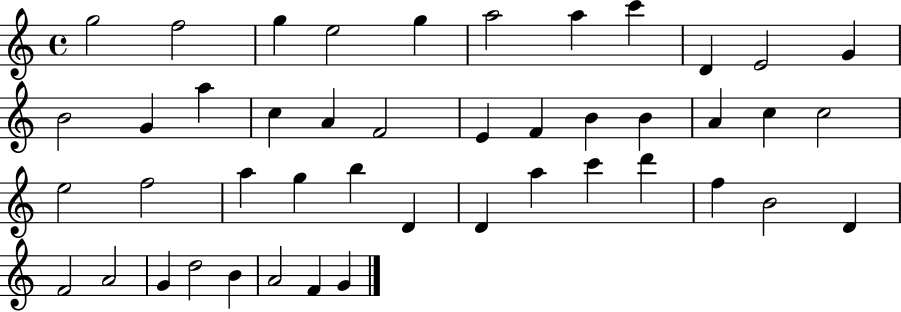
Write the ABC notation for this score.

X:1
T:
M:C
L:1/8
K:C
g4 f4 | g2 e4 g2 | a4 a2 c'2 | D2 E4 G2 |
B4 G2 a2 | c2 A2 F4 | E2 F2 B2 B2 | A2 c2 c4 |
e4 f4 | a2 g2 b2 D2 | D2 a2 c'2 d'2 | f2 B4 D2 |
F4 A4 | G2 d4 B2 | A4 F2 G2 |]